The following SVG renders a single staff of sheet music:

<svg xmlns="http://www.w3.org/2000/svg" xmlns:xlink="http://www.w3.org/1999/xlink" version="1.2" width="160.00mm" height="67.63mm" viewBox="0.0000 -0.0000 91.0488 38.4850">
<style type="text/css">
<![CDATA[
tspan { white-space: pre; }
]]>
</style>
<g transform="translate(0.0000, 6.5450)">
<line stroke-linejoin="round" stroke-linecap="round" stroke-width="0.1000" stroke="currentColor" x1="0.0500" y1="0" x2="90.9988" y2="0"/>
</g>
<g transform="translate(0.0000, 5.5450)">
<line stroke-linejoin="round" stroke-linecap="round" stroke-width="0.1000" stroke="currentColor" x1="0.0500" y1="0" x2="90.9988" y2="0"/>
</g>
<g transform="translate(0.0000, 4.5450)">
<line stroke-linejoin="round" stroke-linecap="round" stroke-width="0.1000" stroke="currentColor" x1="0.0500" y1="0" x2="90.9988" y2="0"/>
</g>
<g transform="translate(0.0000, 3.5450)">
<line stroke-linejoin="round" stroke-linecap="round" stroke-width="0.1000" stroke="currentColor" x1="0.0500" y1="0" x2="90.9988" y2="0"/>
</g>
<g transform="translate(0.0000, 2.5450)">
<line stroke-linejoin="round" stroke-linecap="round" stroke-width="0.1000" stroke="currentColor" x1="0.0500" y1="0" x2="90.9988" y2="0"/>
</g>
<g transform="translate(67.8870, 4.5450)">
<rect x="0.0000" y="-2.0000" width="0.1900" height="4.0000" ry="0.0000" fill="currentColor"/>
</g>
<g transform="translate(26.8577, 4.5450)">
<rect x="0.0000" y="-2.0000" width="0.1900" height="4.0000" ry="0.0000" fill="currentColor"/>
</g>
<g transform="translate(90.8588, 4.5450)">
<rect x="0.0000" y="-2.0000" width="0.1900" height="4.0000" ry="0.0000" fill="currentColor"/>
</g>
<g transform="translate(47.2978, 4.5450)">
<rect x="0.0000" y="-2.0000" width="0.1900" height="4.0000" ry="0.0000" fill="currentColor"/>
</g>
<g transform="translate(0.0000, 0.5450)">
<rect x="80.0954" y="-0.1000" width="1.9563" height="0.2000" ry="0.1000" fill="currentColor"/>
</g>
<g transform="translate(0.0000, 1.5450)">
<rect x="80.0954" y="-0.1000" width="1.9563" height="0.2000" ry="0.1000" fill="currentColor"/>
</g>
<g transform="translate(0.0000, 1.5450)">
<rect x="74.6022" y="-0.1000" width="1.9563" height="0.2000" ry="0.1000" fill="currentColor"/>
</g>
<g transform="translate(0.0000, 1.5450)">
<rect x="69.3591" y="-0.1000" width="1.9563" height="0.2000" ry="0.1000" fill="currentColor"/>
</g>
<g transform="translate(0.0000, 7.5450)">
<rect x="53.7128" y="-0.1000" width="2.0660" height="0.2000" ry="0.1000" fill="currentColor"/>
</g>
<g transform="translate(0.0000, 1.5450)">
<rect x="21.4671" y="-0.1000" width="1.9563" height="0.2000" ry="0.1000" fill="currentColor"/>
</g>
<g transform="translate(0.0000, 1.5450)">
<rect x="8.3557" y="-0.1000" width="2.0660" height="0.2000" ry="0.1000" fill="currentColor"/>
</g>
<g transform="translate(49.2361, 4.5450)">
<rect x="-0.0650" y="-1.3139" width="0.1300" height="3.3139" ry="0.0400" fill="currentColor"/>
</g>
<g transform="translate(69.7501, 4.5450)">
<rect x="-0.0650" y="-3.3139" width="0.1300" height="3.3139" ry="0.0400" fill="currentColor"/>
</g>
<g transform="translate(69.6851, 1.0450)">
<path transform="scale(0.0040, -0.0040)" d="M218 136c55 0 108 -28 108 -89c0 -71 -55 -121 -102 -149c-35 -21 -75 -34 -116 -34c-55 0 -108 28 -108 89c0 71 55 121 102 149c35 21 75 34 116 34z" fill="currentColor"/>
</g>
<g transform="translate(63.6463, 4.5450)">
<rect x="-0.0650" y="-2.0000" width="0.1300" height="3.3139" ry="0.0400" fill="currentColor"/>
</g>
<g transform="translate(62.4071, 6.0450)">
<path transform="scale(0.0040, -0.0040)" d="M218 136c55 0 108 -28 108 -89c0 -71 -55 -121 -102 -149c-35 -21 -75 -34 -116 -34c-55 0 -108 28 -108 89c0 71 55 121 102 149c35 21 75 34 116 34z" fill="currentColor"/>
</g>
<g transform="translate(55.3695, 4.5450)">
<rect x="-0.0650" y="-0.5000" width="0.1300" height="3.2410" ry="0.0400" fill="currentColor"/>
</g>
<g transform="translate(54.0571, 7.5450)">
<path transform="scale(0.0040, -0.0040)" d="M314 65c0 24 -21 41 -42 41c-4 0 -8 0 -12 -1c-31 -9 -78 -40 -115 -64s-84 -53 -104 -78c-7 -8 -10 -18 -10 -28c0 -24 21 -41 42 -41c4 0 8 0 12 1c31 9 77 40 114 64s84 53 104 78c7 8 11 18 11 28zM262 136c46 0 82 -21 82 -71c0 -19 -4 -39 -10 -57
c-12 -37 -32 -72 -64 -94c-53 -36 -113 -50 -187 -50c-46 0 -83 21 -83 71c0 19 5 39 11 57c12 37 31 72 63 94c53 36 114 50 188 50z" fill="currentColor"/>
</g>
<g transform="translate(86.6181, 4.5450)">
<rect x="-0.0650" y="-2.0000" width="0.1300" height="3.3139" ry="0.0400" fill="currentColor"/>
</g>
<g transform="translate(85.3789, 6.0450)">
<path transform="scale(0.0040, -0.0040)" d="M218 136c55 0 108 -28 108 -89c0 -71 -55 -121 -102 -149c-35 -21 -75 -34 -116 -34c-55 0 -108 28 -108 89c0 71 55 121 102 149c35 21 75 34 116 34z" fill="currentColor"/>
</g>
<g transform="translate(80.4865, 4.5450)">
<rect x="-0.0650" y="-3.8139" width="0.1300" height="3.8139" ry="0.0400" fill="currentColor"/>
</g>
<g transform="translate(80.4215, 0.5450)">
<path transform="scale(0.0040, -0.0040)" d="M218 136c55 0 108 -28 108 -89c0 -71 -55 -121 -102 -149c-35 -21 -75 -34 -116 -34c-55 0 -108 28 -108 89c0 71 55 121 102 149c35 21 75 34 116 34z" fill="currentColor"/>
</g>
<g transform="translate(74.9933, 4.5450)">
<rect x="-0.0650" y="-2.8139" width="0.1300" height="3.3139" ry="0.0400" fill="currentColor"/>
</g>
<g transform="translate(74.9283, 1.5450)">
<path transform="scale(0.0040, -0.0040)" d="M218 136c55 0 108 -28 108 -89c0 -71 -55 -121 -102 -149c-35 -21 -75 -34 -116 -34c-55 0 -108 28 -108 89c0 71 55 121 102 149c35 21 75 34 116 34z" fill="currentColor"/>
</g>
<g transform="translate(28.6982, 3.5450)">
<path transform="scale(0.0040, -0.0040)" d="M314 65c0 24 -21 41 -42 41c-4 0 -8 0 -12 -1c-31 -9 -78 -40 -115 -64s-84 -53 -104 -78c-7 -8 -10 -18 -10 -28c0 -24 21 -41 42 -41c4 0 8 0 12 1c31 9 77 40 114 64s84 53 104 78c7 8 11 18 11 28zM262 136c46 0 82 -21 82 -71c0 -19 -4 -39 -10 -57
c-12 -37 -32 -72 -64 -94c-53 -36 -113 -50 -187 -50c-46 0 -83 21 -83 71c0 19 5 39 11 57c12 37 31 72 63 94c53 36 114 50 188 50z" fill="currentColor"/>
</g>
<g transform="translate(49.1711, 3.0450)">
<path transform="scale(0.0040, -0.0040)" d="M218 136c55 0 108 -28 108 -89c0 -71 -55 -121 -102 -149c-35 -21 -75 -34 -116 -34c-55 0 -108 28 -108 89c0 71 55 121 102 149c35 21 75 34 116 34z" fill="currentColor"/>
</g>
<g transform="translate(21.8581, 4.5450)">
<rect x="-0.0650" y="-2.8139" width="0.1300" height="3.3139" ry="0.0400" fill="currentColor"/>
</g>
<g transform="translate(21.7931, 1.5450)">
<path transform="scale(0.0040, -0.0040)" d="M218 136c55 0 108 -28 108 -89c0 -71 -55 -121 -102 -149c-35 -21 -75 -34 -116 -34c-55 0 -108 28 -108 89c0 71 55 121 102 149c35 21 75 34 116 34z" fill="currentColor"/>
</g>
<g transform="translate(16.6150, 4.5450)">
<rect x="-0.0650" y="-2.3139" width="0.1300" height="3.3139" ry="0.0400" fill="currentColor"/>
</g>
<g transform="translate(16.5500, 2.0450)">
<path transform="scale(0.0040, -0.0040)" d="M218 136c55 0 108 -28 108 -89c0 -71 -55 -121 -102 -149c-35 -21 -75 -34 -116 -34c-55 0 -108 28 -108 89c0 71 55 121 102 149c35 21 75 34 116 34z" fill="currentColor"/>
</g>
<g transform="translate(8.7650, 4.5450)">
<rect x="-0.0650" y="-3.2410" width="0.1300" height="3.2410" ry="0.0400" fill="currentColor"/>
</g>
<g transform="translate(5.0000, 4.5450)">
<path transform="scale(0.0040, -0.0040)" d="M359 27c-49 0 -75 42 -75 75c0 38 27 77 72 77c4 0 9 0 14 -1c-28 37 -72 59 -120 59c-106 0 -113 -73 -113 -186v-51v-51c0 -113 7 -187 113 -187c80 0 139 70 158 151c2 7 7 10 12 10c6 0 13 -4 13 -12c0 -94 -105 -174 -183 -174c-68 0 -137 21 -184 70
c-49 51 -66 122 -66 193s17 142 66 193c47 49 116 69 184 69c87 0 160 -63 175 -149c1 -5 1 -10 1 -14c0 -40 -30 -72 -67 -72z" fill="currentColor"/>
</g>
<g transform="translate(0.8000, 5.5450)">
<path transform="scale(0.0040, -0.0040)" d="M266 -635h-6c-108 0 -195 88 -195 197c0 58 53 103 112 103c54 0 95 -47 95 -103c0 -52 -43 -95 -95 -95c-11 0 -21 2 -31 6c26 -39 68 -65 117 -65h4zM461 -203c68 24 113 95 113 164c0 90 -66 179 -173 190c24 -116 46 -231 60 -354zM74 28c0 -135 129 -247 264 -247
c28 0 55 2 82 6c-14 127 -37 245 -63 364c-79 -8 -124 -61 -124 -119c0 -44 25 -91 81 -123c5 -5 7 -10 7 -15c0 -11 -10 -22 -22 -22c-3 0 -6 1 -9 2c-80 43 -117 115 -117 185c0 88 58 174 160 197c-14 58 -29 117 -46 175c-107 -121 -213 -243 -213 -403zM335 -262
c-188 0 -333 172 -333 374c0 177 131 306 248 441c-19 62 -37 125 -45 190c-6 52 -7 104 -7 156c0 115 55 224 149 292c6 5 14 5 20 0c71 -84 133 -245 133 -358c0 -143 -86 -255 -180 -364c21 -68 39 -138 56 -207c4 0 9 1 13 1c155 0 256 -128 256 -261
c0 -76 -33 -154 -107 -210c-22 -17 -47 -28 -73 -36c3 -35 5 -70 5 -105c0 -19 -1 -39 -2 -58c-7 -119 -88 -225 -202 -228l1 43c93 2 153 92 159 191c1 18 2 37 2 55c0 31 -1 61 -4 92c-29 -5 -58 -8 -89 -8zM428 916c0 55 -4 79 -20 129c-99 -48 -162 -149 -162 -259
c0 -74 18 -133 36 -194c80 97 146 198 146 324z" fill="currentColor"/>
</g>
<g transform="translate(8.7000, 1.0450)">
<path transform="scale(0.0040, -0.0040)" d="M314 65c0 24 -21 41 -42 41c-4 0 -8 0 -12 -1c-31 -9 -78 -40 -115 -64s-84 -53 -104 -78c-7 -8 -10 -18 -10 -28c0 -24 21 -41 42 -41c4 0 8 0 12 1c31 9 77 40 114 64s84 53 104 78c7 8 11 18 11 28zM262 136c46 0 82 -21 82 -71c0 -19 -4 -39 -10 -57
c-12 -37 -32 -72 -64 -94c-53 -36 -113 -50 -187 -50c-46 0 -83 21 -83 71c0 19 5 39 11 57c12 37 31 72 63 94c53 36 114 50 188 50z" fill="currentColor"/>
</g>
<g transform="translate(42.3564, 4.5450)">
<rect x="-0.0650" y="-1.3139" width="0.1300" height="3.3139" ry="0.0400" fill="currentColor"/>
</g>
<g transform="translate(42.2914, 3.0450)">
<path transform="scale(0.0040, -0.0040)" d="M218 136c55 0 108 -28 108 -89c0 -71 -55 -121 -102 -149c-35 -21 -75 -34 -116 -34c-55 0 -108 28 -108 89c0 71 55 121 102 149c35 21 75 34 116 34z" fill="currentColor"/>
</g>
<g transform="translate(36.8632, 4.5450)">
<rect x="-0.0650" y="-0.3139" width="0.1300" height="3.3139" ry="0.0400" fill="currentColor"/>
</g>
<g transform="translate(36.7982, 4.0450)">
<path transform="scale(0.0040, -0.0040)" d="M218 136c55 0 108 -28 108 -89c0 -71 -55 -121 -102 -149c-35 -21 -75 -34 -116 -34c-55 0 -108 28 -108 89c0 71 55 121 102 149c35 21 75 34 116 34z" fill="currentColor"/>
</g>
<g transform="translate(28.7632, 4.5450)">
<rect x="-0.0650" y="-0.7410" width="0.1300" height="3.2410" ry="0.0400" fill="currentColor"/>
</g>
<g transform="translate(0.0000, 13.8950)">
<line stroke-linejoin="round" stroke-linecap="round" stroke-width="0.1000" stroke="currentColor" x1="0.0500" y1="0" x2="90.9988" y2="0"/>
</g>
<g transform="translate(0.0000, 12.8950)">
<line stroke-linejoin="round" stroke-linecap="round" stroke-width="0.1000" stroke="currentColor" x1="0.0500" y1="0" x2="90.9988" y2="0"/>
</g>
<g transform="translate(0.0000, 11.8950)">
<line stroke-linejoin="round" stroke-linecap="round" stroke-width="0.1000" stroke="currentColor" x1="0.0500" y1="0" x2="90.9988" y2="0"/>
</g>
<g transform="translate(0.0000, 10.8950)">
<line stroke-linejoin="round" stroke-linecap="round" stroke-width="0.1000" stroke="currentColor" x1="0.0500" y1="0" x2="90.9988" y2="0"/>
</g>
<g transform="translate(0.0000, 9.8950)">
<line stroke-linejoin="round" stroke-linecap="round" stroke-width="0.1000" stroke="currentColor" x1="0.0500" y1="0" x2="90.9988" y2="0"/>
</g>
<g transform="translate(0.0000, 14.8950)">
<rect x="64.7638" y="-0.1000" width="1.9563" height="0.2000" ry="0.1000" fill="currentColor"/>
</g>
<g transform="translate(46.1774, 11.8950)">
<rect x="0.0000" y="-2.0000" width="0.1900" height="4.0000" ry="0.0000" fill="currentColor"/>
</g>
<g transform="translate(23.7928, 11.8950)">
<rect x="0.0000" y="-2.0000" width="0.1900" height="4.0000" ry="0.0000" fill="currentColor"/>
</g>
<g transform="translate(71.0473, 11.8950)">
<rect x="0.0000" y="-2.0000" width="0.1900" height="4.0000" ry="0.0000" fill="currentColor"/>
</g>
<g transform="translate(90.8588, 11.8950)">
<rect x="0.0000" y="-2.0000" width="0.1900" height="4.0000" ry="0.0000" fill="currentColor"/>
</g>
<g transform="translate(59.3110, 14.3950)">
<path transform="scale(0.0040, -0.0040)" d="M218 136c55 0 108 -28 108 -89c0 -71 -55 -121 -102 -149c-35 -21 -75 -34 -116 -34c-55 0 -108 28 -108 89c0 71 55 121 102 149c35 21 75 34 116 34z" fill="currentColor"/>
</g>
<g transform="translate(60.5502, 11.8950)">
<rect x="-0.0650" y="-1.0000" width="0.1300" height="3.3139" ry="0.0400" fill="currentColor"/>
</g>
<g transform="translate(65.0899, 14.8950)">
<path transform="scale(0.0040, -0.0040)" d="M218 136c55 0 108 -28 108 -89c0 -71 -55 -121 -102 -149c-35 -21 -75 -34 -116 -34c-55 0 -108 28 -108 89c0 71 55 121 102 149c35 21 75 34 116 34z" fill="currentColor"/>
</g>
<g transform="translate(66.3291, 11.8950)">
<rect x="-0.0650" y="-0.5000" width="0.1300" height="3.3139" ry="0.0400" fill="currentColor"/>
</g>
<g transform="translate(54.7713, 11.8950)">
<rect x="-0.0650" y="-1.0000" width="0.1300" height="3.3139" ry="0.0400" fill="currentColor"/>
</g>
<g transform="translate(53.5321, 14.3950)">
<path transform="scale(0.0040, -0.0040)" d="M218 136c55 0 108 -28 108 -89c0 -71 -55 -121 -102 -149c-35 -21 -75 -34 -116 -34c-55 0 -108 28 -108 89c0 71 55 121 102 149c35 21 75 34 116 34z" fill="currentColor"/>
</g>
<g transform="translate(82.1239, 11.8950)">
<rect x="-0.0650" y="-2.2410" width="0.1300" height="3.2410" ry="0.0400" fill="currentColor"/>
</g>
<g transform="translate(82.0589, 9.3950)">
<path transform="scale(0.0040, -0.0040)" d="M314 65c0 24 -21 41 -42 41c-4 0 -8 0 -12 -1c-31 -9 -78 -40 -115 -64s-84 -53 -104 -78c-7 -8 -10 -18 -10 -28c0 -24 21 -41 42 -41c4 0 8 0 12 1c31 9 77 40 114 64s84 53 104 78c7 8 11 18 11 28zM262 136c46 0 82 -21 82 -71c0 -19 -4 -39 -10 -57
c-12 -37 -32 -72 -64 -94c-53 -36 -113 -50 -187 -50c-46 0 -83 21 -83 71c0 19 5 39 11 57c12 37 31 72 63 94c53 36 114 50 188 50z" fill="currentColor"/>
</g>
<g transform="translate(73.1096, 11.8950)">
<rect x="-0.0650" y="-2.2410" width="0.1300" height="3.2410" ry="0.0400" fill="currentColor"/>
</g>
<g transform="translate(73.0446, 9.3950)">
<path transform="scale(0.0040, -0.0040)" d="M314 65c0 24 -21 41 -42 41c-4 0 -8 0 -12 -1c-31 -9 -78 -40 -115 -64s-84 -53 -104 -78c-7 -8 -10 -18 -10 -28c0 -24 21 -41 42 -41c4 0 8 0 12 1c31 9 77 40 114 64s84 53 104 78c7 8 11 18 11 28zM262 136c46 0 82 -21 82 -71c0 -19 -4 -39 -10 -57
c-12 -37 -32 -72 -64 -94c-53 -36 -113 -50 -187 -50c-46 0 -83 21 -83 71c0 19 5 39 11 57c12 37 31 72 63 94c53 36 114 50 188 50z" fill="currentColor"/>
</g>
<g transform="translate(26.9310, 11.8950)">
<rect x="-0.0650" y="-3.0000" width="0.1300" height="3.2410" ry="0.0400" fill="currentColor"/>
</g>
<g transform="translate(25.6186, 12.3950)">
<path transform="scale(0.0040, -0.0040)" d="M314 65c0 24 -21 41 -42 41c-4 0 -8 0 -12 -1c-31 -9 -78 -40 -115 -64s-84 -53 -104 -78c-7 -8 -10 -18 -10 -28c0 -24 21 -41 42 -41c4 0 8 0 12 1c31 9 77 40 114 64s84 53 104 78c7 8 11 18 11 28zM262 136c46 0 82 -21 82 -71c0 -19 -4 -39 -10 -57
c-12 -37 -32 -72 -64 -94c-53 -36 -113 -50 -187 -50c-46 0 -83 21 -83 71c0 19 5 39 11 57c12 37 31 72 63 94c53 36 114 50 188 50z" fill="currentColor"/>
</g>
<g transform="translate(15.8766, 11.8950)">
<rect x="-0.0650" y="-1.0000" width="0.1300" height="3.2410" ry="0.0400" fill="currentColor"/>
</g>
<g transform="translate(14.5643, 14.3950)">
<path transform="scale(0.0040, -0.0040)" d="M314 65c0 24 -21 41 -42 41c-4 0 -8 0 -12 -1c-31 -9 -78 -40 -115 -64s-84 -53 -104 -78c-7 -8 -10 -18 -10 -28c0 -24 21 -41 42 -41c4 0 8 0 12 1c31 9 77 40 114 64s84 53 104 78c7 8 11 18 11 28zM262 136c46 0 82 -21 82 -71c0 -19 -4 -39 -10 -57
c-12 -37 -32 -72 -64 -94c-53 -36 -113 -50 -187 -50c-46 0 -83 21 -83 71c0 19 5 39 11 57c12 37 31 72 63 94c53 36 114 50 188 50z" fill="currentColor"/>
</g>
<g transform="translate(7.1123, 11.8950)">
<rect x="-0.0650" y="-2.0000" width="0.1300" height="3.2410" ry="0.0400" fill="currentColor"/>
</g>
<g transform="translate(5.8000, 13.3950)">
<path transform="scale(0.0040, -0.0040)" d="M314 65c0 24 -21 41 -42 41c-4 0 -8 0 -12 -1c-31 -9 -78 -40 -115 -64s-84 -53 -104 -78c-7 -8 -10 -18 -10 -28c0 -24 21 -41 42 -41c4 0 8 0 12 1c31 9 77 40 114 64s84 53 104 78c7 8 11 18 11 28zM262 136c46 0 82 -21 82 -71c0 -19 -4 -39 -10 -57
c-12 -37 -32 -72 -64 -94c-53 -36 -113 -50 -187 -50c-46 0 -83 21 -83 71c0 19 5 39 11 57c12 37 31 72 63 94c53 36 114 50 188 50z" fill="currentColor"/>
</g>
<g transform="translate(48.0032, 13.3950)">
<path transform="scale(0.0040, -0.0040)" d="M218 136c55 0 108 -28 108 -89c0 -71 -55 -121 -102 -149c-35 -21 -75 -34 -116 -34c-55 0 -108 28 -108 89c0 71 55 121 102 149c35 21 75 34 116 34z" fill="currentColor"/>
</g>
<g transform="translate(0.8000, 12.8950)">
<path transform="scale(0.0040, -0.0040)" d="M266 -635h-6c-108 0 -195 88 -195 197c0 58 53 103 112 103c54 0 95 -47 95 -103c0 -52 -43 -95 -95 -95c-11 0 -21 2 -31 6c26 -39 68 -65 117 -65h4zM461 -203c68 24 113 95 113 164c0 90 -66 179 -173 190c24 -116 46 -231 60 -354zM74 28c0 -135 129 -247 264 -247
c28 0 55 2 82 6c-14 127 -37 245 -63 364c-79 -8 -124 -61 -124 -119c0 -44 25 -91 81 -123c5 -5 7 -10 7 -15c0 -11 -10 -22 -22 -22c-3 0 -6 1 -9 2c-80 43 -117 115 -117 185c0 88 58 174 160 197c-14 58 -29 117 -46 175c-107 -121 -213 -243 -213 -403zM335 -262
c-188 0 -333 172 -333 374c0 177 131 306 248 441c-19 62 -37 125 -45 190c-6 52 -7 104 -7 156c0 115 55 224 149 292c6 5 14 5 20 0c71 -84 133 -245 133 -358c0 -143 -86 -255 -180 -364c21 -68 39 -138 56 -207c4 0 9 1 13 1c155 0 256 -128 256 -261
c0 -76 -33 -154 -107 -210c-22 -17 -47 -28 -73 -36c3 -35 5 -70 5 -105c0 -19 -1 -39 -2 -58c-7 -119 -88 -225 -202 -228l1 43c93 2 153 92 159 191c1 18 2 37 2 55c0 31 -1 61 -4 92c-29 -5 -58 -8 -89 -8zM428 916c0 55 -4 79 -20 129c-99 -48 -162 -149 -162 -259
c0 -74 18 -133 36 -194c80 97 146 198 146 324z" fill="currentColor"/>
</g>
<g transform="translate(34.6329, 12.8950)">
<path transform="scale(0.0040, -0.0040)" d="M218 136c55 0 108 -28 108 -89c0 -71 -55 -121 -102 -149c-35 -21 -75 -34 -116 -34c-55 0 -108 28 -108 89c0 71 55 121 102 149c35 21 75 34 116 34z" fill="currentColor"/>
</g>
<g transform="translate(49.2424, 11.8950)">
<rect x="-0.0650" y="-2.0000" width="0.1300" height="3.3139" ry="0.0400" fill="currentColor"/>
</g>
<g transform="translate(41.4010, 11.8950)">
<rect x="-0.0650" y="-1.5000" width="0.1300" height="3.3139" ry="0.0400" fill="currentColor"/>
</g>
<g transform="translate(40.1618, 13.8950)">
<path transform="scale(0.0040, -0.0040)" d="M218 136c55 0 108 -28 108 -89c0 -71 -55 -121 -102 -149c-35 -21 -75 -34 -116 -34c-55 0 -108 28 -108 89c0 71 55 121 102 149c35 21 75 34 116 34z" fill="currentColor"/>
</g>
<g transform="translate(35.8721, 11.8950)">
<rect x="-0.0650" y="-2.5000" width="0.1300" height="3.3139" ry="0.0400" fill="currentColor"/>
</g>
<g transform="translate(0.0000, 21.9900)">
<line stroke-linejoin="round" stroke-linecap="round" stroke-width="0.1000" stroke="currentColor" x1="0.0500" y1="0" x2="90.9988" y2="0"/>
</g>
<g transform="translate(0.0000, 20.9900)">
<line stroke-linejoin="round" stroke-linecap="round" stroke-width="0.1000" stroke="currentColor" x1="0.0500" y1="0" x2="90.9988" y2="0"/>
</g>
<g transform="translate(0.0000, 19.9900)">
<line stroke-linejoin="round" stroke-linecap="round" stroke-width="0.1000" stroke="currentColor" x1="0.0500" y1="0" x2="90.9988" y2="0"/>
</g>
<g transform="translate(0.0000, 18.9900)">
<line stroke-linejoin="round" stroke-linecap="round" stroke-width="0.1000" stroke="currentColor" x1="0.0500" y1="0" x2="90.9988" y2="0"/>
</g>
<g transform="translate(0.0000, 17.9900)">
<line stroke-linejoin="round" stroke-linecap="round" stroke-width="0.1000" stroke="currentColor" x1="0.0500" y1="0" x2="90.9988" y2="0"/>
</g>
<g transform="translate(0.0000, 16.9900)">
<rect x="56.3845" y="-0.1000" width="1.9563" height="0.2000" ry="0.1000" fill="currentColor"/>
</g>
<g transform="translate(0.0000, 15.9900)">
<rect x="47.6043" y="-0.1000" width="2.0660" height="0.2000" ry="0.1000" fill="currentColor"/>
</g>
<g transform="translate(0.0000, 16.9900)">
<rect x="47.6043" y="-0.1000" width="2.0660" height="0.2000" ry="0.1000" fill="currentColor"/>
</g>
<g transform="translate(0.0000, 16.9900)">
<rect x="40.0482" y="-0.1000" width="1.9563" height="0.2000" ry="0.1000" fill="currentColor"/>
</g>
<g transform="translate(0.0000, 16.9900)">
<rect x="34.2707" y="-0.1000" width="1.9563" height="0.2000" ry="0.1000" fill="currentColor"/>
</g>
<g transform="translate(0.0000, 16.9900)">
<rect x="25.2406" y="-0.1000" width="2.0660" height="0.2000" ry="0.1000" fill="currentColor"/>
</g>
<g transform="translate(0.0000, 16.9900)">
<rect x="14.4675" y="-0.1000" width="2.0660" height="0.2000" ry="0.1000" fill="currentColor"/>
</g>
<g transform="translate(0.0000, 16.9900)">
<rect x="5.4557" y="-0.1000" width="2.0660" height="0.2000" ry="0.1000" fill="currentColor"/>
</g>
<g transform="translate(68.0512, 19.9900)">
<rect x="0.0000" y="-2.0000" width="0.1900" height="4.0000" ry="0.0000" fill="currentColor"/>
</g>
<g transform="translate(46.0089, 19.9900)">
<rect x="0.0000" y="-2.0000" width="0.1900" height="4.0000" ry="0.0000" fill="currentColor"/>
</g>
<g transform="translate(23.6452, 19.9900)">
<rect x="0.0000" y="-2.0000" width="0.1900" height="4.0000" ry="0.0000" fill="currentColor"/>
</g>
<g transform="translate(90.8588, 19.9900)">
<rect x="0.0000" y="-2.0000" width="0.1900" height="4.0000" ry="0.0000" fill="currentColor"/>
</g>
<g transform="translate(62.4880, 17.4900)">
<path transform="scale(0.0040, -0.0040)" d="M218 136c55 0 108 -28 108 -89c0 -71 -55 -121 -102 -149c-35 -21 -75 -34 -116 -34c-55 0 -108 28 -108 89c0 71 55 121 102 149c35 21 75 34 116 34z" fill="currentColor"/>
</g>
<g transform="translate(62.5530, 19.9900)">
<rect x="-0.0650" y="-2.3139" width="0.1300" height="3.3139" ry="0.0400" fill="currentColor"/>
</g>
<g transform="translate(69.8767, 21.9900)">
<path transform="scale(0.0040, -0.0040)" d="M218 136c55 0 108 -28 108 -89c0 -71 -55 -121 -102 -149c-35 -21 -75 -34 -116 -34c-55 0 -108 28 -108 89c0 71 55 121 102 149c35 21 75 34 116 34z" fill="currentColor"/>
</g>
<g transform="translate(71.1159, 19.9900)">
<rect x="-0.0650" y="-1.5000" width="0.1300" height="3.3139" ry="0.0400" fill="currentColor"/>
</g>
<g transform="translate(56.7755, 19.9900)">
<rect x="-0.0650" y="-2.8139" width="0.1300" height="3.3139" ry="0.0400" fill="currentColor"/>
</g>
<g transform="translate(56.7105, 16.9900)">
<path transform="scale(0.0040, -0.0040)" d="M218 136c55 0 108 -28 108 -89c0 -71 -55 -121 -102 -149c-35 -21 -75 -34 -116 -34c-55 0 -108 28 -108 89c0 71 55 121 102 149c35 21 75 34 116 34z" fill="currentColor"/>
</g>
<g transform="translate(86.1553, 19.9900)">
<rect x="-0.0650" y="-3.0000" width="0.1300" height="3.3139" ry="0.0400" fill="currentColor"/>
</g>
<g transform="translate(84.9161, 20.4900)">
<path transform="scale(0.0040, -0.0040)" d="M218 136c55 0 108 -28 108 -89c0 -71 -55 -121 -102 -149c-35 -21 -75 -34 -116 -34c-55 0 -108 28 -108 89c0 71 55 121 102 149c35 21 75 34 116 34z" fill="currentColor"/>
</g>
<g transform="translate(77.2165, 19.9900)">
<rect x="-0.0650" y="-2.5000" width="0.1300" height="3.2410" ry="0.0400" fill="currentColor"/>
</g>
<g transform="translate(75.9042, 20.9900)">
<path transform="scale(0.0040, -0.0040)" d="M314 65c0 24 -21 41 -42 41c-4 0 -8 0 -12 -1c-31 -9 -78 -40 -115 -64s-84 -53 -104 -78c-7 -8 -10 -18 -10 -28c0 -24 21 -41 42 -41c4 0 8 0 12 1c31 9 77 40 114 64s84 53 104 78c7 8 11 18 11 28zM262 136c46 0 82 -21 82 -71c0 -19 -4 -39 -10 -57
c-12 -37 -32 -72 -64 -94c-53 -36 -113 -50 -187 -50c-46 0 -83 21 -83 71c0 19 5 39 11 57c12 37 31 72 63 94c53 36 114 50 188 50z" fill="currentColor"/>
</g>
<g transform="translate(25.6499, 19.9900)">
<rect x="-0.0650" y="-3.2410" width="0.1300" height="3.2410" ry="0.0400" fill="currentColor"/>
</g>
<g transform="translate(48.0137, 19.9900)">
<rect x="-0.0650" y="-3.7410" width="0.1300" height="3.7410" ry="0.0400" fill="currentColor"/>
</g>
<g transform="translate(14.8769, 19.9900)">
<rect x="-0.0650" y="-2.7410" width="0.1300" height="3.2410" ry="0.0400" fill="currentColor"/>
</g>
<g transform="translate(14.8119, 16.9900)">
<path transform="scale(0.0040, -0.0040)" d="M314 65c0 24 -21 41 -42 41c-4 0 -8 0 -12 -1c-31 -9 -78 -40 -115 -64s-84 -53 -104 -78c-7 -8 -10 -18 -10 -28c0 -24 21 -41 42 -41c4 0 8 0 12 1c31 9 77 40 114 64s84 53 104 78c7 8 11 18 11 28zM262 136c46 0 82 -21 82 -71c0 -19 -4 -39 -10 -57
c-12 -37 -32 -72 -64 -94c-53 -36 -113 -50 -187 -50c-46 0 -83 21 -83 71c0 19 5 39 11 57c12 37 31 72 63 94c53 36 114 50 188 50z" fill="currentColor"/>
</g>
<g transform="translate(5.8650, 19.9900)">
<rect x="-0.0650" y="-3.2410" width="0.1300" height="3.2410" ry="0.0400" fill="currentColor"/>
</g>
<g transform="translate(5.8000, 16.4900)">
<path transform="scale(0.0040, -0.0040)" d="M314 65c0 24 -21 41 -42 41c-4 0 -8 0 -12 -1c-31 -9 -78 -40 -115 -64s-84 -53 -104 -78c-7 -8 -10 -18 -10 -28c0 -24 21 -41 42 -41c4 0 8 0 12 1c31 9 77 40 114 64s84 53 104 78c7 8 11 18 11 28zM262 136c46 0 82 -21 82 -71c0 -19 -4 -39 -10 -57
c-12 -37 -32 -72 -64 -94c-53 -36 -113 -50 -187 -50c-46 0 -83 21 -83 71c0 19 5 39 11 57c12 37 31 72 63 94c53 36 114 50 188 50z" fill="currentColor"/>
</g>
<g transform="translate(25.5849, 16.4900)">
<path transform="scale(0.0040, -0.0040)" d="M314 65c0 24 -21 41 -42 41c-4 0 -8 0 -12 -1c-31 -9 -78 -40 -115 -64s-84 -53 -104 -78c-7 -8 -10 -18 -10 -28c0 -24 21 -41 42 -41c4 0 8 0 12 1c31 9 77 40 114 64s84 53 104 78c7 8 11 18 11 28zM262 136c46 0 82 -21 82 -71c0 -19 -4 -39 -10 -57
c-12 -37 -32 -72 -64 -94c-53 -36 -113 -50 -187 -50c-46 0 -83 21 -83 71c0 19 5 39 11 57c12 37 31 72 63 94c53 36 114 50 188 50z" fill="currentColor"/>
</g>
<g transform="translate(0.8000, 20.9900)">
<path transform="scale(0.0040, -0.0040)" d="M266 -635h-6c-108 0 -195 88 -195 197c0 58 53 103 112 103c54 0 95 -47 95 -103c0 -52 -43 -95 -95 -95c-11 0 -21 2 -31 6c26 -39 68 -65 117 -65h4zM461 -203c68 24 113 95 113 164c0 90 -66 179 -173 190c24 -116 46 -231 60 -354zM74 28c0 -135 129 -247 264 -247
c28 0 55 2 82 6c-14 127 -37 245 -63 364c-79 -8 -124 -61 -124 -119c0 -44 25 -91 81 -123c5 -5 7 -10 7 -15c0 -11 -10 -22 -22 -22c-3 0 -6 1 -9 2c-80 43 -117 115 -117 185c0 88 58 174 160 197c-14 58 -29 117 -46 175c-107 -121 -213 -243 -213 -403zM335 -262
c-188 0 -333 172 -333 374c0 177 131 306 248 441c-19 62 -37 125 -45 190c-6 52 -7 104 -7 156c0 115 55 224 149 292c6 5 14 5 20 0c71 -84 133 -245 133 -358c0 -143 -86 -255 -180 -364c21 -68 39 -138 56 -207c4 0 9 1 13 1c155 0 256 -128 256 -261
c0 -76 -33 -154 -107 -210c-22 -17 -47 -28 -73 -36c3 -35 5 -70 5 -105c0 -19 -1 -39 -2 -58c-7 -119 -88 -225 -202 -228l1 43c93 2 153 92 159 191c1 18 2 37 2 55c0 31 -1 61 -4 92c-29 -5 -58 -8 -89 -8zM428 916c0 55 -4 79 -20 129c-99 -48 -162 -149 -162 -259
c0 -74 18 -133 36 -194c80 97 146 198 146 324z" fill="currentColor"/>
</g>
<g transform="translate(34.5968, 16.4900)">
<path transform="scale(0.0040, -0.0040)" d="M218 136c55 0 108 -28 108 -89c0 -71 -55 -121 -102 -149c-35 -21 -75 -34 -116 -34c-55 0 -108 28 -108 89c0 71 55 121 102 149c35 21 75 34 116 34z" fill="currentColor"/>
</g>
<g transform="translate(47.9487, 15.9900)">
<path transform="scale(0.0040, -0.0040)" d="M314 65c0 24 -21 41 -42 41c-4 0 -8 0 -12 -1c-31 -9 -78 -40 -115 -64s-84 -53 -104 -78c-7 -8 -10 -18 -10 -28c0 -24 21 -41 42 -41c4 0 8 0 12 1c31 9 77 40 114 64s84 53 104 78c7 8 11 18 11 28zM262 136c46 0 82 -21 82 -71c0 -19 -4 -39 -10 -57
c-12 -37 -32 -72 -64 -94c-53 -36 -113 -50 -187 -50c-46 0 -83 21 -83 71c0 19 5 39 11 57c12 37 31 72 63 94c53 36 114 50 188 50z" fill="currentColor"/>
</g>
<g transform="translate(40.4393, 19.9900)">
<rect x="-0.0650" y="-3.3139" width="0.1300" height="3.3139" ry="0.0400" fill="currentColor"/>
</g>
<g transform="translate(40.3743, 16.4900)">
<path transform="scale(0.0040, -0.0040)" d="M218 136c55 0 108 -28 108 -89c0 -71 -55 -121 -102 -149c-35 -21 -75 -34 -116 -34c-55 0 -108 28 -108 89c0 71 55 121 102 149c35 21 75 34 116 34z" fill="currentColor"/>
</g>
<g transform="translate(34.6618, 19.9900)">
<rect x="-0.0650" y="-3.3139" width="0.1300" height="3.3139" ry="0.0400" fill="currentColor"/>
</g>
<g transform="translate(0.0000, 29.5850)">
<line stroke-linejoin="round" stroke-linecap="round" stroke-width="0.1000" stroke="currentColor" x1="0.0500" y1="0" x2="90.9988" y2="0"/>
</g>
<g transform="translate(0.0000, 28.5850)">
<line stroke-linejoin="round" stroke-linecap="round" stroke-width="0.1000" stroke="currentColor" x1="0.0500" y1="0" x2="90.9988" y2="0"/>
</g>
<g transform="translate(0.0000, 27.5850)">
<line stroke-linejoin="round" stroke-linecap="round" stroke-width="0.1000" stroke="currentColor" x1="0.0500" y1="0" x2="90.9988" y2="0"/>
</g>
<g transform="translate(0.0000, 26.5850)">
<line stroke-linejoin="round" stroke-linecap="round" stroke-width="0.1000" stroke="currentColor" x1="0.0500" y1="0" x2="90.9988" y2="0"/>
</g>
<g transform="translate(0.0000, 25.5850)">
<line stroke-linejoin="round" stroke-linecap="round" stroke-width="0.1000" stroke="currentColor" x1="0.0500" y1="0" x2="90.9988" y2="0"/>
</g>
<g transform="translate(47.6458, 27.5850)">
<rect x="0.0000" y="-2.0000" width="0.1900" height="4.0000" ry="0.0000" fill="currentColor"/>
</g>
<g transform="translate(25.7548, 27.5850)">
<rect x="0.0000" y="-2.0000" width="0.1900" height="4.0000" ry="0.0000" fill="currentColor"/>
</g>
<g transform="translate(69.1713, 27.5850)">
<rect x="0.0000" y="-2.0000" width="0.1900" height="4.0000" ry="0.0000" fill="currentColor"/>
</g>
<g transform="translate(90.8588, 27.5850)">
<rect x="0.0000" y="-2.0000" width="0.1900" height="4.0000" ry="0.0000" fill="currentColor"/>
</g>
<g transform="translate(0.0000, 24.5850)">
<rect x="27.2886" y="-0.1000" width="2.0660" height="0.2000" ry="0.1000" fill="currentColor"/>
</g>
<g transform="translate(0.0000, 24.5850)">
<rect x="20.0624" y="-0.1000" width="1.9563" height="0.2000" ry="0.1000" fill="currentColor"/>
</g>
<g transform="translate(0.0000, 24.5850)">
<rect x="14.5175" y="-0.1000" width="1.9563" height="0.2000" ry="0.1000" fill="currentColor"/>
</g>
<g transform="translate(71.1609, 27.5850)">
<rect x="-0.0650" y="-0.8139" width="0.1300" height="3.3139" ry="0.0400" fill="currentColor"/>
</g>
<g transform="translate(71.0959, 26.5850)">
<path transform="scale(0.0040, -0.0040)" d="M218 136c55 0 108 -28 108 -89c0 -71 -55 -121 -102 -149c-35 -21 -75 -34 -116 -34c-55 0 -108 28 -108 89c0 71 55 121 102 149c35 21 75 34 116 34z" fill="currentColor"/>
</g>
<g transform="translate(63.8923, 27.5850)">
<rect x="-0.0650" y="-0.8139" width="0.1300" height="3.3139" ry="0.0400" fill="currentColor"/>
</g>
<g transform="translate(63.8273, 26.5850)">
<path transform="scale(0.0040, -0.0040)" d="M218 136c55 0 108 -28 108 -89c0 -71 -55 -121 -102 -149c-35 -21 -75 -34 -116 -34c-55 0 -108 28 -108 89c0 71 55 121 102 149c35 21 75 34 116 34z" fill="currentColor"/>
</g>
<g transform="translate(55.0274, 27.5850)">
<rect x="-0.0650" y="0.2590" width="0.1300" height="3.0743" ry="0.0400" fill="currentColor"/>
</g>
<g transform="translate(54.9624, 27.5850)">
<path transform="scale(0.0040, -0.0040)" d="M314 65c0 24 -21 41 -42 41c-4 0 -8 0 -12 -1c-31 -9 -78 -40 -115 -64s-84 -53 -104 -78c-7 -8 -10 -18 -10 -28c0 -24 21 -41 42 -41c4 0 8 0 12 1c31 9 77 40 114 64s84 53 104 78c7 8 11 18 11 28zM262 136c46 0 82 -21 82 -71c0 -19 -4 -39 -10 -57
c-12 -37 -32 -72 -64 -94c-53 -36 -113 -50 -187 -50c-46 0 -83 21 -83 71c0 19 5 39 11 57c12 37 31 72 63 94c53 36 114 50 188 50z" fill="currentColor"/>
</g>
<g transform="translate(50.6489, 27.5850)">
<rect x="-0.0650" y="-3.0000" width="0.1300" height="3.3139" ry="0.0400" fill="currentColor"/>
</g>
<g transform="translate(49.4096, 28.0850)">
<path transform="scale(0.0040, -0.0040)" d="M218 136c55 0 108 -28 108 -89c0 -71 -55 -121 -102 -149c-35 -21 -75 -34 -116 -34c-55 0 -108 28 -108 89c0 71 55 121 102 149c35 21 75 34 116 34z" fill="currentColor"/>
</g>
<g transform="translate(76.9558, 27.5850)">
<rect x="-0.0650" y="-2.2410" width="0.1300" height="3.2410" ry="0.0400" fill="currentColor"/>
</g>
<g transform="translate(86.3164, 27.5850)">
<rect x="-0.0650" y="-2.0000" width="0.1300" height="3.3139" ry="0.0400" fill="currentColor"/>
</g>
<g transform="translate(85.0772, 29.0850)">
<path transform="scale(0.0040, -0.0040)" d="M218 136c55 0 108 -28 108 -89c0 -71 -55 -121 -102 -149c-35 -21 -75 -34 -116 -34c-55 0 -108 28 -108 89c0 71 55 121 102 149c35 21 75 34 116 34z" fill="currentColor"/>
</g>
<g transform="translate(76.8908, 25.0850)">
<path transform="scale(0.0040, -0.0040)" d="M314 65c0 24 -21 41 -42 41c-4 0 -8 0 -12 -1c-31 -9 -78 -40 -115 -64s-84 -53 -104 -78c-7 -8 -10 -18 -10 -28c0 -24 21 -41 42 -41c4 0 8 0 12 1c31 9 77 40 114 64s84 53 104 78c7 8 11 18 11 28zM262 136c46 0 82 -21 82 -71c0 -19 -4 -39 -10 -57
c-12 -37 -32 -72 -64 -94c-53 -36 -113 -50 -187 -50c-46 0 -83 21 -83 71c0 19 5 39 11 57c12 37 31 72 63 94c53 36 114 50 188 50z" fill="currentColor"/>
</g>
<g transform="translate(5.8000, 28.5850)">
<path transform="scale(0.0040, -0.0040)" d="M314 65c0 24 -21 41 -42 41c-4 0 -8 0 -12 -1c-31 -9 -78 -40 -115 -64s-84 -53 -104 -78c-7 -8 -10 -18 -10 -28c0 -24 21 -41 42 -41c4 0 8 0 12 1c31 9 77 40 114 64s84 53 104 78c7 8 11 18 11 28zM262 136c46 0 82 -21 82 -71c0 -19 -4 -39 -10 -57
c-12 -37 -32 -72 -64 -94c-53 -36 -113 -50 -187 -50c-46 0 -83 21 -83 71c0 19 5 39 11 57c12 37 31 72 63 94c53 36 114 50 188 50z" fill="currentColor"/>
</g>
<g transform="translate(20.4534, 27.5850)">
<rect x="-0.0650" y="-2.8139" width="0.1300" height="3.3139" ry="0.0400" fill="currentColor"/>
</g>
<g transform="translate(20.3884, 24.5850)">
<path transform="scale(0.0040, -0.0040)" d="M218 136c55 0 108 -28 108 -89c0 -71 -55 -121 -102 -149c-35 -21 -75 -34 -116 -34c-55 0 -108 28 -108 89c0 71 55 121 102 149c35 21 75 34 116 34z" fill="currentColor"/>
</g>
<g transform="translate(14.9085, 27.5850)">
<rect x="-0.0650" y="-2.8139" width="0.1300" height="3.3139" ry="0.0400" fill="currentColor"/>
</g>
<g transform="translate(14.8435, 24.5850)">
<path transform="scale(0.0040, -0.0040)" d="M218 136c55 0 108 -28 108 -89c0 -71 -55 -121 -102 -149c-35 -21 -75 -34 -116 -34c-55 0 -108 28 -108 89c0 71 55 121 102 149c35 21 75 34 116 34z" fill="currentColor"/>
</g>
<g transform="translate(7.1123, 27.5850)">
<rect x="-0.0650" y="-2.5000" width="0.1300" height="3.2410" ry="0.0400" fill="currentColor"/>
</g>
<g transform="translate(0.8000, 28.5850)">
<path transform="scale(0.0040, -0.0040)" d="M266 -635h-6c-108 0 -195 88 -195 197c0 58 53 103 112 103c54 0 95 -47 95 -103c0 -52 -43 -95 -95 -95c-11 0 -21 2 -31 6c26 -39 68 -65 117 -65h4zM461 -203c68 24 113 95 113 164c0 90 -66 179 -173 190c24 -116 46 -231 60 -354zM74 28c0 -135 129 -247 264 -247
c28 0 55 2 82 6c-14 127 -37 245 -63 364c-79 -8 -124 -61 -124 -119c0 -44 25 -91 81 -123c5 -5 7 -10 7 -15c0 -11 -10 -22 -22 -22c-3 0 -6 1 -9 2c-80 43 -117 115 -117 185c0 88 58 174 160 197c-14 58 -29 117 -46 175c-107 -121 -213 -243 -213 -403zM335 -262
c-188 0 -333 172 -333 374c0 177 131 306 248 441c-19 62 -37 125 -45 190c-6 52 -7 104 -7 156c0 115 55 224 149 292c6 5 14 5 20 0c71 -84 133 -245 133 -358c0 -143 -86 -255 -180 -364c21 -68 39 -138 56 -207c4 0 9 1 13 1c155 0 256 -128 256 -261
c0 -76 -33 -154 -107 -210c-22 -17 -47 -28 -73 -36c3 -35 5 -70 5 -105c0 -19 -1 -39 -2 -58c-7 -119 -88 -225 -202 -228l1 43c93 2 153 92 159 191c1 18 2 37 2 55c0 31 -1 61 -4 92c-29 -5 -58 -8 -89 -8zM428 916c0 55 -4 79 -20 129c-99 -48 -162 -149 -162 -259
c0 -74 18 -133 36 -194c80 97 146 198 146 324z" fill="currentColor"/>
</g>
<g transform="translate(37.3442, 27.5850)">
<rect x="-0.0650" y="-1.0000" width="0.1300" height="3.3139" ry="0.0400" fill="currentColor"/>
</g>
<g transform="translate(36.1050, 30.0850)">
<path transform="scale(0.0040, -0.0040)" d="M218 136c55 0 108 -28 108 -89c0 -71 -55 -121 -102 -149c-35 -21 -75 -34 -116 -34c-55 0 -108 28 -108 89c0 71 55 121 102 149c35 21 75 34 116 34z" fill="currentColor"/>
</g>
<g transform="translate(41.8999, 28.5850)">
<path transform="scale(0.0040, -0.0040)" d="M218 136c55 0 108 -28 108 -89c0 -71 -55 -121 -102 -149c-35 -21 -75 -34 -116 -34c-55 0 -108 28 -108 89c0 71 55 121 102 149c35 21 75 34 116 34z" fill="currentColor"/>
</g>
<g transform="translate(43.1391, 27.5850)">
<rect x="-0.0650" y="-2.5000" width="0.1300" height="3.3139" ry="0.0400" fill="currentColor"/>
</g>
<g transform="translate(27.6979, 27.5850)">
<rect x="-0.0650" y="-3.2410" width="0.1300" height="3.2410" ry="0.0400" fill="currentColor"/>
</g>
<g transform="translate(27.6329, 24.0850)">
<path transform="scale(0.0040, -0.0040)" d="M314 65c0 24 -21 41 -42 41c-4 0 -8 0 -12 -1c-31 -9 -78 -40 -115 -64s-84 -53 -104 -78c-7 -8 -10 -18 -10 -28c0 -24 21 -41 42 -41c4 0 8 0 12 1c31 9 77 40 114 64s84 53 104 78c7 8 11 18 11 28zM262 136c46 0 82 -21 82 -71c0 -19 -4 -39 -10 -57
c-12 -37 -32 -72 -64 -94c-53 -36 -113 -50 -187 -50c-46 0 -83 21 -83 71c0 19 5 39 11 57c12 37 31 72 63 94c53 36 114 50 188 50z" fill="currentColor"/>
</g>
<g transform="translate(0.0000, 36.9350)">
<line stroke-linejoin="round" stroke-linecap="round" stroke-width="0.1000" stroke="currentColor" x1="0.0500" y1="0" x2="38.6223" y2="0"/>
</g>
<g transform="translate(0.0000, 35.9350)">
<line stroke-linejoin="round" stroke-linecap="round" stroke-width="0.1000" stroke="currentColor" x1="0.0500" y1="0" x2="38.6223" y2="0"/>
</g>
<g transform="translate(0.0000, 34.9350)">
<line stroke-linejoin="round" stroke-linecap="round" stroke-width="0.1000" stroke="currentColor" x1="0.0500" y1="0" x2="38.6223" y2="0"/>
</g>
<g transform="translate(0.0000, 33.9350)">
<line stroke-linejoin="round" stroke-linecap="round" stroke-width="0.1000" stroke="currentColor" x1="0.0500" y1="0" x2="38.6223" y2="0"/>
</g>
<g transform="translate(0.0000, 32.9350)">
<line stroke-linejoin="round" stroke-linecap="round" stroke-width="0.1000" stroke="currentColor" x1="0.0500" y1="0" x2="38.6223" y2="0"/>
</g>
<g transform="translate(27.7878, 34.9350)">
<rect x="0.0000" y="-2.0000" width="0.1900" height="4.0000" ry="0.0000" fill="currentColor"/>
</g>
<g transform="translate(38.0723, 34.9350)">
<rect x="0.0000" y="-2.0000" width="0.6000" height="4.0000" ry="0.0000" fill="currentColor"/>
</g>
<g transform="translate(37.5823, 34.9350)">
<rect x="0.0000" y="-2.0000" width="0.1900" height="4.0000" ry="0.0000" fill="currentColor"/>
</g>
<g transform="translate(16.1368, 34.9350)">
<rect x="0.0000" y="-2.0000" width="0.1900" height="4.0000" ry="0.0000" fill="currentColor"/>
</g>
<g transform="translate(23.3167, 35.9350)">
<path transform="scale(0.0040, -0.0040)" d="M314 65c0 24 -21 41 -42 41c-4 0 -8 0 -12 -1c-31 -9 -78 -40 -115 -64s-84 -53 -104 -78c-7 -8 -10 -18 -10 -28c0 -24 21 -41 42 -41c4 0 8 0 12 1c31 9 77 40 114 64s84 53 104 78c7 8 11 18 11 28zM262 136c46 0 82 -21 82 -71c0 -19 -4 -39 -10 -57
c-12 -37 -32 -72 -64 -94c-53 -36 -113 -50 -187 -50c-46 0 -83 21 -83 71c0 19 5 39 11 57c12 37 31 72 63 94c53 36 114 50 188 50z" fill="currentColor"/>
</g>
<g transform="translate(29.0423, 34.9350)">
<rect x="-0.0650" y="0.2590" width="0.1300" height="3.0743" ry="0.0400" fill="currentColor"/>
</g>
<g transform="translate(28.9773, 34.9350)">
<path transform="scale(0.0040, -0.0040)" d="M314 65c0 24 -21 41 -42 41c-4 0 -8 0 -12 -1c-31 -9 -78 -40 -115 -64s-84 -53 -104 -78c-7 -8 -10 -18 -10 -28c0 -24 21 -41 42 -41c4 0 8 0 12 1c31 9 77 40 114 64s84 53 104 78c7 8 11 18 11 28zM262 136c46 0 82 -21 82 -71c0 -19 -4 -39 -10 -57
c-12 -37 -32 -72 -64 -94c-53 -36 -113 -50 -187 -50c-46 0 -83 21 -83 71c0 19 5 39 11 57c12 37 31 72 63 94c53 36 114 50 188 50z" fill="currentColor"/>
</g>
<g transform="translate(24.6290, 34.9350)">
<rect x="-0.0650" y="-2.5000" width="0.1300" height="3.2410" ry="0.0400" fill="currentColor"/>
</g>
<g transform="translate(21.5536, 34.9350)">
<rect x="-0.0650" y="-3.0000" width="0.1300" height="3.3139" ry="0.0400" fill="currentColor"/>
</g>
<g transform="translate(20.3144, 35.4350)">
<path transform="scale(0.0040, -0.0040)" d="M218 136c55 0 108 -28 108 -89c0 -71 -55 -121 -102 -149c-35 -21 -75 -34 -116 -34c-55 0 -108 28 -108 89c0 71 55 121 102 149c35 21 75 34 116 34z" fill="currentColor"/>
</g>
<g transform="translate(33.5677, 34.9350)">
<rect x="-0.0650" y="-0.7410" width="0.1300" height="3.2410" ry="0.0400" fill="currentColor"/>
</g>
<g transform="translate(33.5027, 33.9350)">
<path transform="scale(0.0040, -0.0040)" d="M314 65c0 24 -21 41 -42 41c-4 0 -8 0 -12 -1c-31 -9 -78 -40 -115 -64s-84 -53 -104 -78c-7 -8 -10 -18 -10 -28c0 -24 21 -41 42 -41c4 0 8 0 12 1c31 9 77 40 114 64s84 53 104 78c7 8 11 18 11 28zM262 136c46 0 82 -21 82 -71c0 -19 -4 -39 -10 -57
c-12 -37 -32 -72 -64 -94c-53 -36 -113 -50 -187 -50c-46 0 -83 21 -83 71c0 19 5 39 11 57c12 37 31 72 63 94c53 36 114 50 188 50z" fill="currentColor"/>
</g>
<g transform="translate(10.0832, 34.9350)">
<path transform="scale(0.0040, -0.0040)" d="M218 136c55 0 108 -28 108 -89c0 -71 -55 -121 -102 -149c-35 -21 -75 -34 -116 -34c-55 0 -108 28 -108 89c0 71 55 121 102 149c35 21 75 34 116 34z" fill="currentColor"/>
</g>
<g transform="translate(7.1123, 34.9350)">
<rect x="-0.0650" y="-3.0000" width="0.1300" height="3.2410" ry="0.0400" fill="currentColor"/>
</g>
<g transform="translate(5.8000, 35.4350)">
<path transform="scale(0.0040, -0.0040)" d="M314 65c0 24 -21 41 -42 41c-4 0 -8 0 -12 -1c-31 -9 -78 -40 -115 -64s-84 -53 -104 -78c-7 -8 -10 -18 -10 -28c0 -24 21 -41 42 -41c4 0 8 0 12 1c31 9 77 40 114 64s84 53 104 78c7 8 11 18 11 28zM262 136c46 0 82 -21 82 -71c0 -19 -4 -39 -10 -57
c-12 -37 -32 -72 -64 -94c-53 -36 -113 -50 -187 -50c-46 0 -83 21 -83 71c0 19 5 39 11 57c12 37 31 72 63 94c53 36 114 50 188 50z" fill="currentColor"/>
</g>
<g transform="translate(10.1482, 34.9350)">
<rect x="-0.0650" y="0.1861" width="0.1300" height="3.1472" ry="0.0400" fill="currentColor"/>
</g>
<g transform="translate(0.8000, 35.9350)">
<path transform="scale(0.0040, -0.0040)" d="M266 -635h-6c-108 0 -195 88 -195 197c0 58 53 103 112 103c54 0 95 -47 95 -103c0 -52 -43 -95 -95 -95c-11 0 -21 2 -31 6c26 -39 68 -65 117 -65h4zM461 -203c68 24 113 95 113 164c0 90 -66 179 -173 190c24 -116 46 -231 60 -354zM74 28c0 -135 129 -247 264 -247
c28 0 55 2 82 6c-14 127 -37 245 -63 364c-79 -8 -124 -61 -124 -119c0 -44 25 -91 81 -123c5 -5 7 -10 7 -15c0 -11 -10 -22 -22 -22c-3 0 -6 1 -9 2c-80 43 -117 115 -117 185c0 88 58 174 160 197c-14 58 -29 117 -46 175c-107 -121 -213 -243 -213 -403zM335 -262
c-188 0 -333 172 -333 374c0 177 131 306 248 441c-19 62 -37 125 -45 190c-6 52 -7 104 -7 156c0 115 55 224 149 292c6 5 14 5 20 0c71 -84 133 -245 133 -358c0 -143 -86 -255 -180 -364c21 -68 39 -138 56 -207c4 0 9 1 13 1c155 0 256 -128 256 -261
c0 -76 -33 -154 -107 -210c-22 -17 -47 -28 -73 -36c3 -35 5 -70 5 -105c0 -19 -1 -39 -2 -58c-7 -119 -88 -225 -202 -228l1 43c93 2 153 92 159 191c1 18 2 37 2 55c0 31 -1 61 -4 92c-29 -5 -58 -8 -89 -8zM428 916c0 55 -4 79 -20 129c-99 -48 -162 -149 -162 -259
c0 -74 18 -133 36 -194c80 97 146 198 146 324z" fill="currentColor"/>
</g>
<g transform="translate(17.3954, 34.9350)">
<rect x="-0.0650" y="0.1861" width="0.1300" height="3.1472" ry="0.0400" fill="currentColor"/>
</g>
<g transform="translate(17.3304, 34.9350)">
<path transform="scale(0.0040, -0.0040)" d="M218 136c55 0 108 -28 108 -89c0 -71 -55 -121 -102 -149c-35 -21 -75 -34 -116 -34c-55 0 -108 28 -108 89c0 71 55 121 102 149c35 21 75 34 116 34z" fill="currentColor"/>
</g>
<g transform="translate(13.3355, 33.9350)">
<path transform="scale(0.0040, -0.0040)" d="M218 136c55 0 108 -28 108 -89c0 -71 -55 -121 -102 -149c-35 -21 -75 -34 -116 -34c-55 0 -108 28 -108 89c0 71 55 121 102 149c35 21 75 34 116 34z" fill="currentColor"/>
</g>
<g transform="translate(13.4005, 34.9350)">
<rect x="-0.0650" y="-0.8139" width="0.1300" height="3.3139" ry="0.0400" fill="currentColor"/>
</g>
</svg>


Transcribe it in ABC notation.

X:1
T:
M:C
L:1/8
K:C
b4 g2 a2 | d4 c2 e2 | e2 C4 F2 | b2 a2 c'2 F2 |
F4 D4 | A4 G2 E2 | F2 D2 D2 C2 | g4 g4 |
b4 a4 | b4 b2 b2 | c'4 a2 g2 | E2 G4 A2 |
G4 a2 a2 | b4 D2 G2 | A2 B4 d2 | d2 g4 F2 |
A4 B2 d2 | B2 A2 G4 | B4 d4 |]